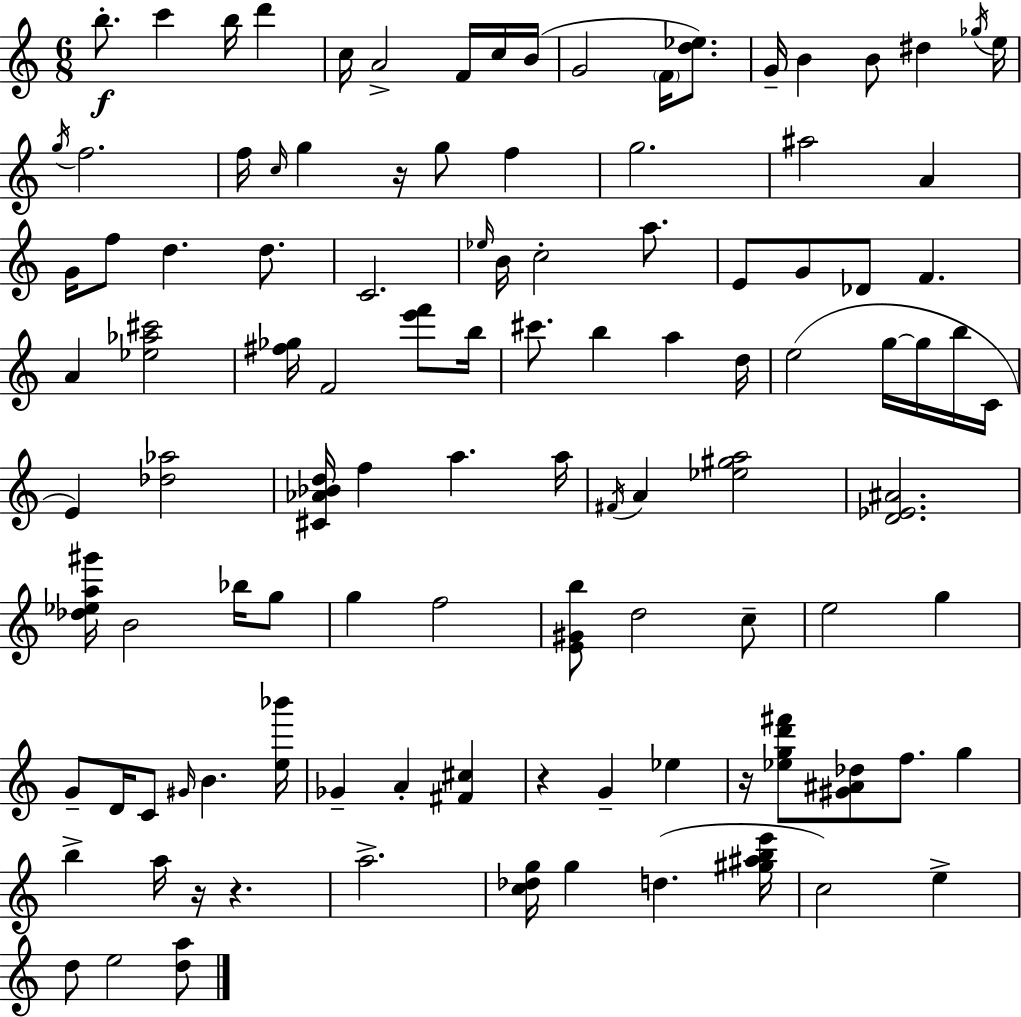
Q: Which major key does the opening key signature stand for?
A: C major